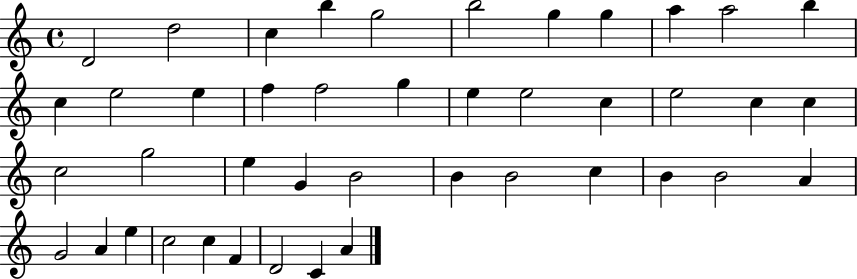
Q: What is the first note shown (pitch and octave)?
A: D4